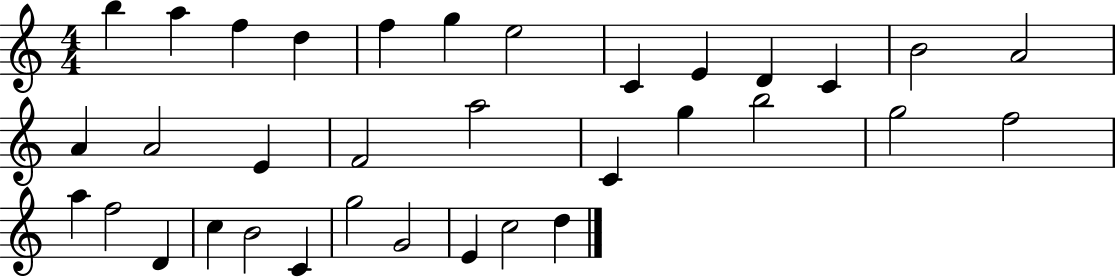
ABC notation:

X:1
T:
M:4/4
L:1/8
K:C
b2 a2 f2 d2 | f2 g2 e4 | C2 E2 D2 C2 | B4 A4 |
A2 A4 E2 | F4 a4 | C2 g2 b4 | g4 f4 |
a2 f4 D2 | c2 B4 C2 | g4 G4 | E2 c4 d2 |]